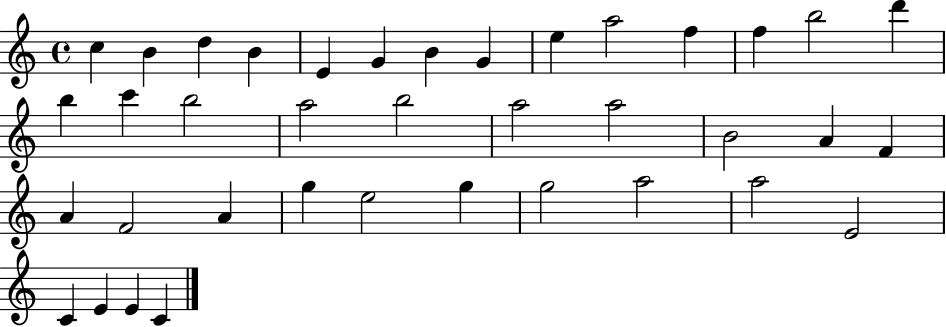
X:1
T:
M:C
L:1/8
K:C
c2 B2 d2 B2 | E2 G2 B2 G2 | e2 a4 f2 | f2 b4 d'2 |
b2 c'2 b4 | a4 b4 | a4 a4 | B4 A2 F2 |
A2 F4 A2 | g2 e4 g2 | g4 a4 | a4 E4 |
C2 E2 E2 C2 |]